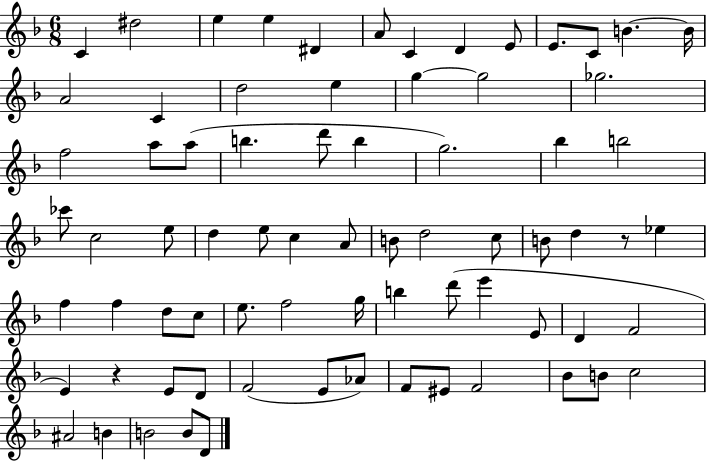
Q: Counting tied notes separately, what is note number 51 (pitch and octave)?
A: D6